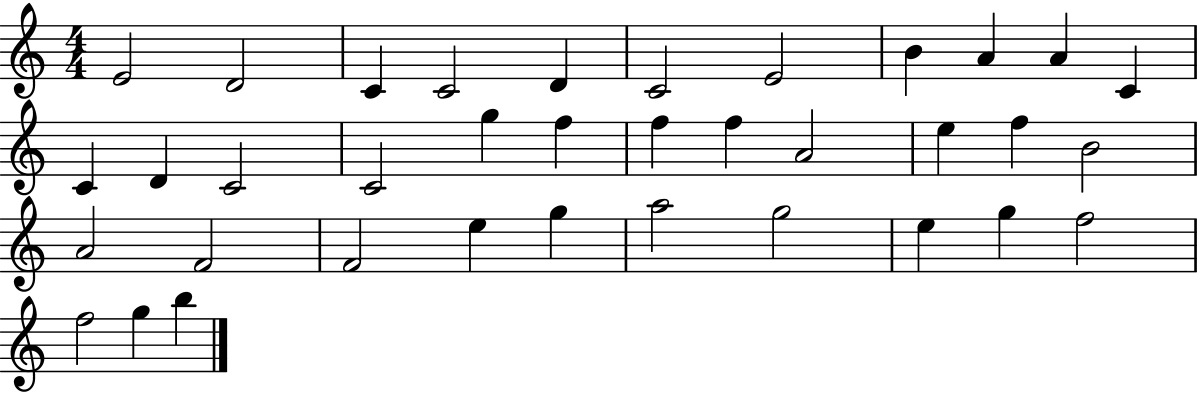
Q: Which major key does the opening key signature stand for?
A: C major